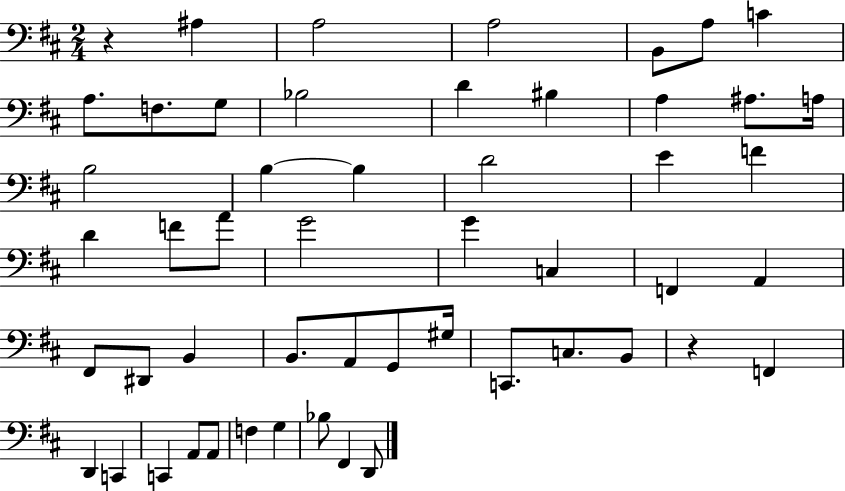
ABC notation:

X:1
T:
M:2/4
L:1/8
K:D clef=bass
z2 ^A,2 | A,4 | A,4 | B,, A, =C2 |
A,3/2 =F,3/2 G, | _B,4 | D2 ^B,2 | A,2 ^A,3/2 =A,/2 |
B,4 | B,2- B,2 | D4 | E2 =F2 |
D2 =F A | G4 | G2 =C,2 | =F,,2 A,,2 |
F,, ^D,, B,,2 | B,,3/2 A,, G,, ^G,/2 | =C,,3/2 =C,3/2 B,, | z2 =F,,2 |
D,,2 =C,,2 | =C,,2 A,, A,, | =F,2 G,2 | _B, F,,2 D,, |]